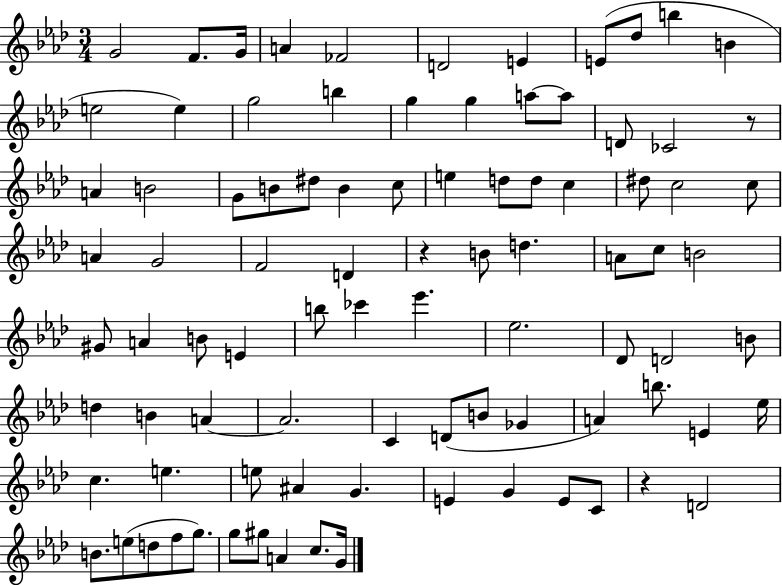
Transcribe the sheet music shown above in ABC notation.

X:1
T:
M:3/4
L:1/8
K:Ab
G4 F3/2 G/2 | =A2 _F4 | =D4 =E2 | (=E d =b2 =B2 |
=e4 =e2) | g4 =b2 | g2 g2 =a- =a | =D _C4 z |
=A2 =B4 | G =B ^d =B2 c | =e2 =d =d c2 | ^d c4 c |
=A2 G4 | F4 =D2 | z2 =B =d3 | =A c =B4 |
^G =A2 =B =E2 | =b _c'2 e'3 | e6 | D =D4 =B |
=d2 =B2 =A2- | =A6 | C2 (=D =B _G2 | =A2) =b3/2 =E2 _e/2 |
c3 =e3 | =e ^A2 G3 | =E2 G2 =E C | z2 =D4 |
=B3/2 (=e =d f g3/2) | g ^g =A2 c3/2 =G/2 |]